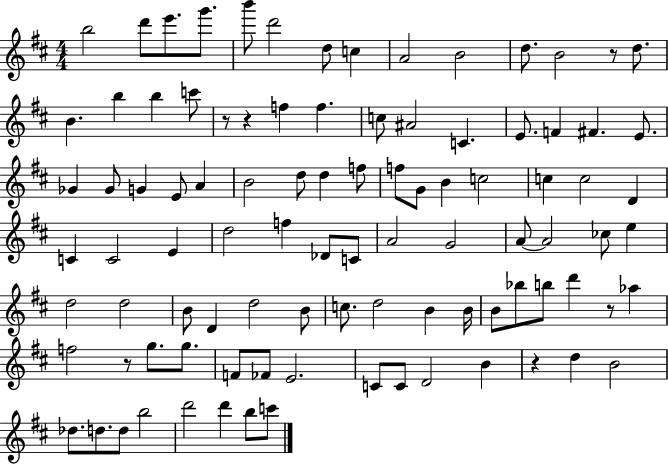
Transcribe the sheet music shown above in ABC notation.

X:1
T:
M:4/4
L:1/8
K:D
b4 d' e'3/2 g'3/2 | b' d'4 d =c2 | A4 B4 | d3/2 B4 z d3/2 |
B3 b2 b2 =c' | z z2 =f2 =f3 | =c ^A4 =C3 | E3/2 =F2 ^F3 E3/2 |
_G2 _G =G2 E A2 | B4 d d2 =f | =f G B2 =c4 | =c2 =c4 D2 |
=C2 =C4 E2 | d4 =f2 _D =C | A4 G4 | A- A4 _c e2 |
d4 d4 | B D2 d4 B | =c3/2 d4 B2 B/2 | B _b =b d'2 z _a2 |
=f4 z g3/2 g3/2 | =F _F E6 | =C =C D4 B2 | z2 d2 B4 |
_d3/2 =d3/2 =d b4 | d'4 d'2 b =c' |]